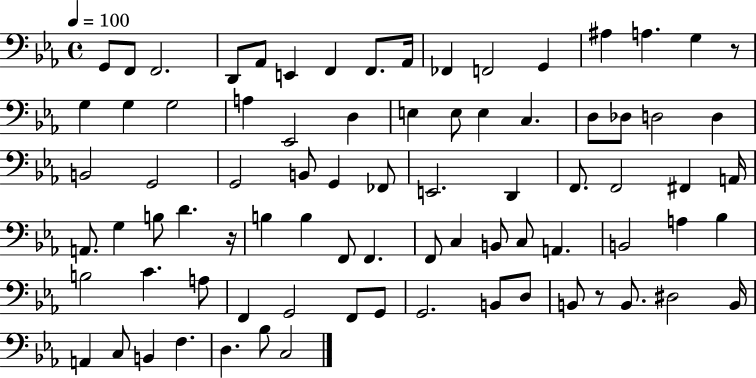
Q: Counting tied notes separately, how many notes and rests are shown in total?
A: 81